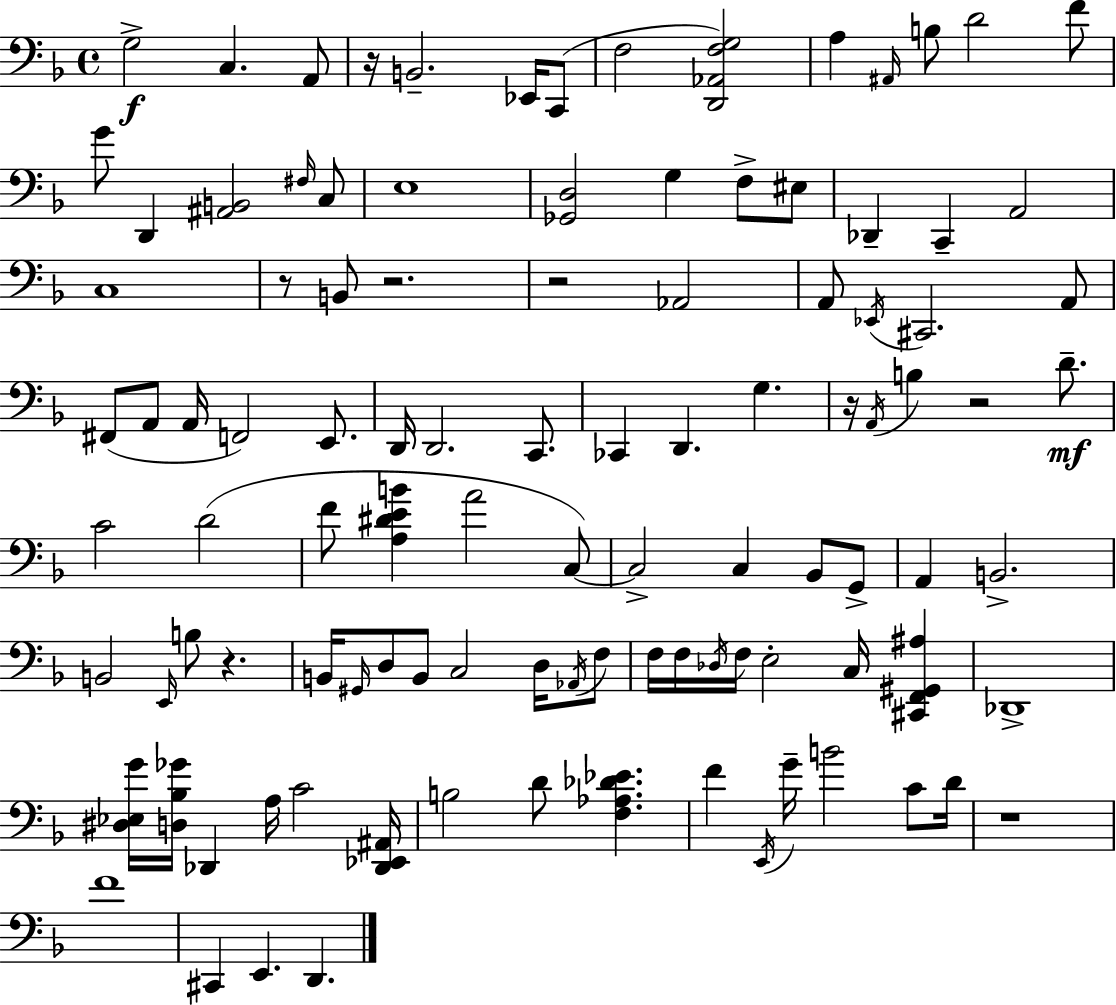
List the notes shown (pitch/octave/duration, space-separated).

G3/h C3/q. A2/e R/s B2/h. Eb2/s C2/e F3/h [D2,Ab2,F3,G3]/h A3/q {A#2/s} B3/e D4/h F4/e G4/e D2/q [A#2,B2]/h {F#3/s} C3/e E3/w [Gb2,D3]/h G3/q F3/e E#3/e Db2/q C2/q A2/h C3/w R/e B2/e R/h. R/h Ab2/h A2/e {Eb2/s} C#2/h. A2/e F#2/e A2/e A2/s F2/h E2/e. D2/s D2/h. C2/e. Cb2/q D2/q. G3/q. R/s {A2/s} B3/q R/h D4/e. C4/h D4/h F4/e [A3,D#4,E4,B4]/q A4/h C3/e C3/h C3/q Bb2/e G2/e A2/q B2/h. B2/h {E2/s} B3/e R/q. B2/s {G#2/s} D3/e B2/e C3/h D3/s {Ab2/s} F3/e F3/s F3/s {Db3/s} F3/s E3/h C3/s [C#2,F2,G#2,A#3]/q Db2/w [D#3,Eb3,G4]/s [D3,Bb3,Gb4]/s Db2/q A3/s C4/h [Db2,Eb2,A#2]/s B3/h D4/e [F3,Ab3,Db4,Eb4]/q. F4/q {E2/s} G4/s B4/h C4/e D4/s R/w F4/w C#2/q E2/q. D2/q.